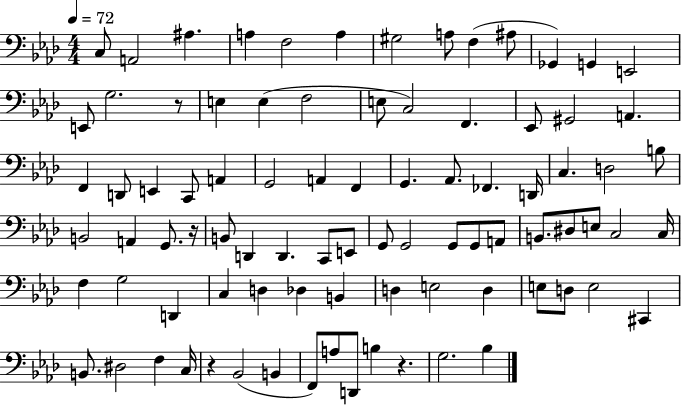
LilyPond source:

{
  \clef bass
  \numericTimeSignature
  \time 4/4
  \key aes \major
  \tempo 4 = 72
  c8 a,2 ais4. | a4 f2 a4 | gis2 a8 f4( ais8 | ges,4) g,4 e,2 | \break e,8 g2. r8 | e4 e4( f2 | e8 c2) f,4. | ees,8 gis,2 a,4. | \break f,4 d,8 e,4 c,8 a,4 | g,2 a,4 f,4 | g,4. aes,8. fes,4. d,16 | c4. d2 b8 | \break b,2 a,4 g,8. r16 | b,8 d,4 d,4. c,8 e,8 | g,8 g,2 g,8 g,8 a,8 | b,8. dis8 e8 c2 c16 | \break f4 g2 d,4 | c4 d4 des4 b,4 | d4 e2 d4 | e8 d8 e2 cis,4 | \break b,8. dis2 f4 c16 | r4 bes,2( b,4 | f,8) a8 d,8 b4 r4. | g2. bes4 | \break \bar "|."
}